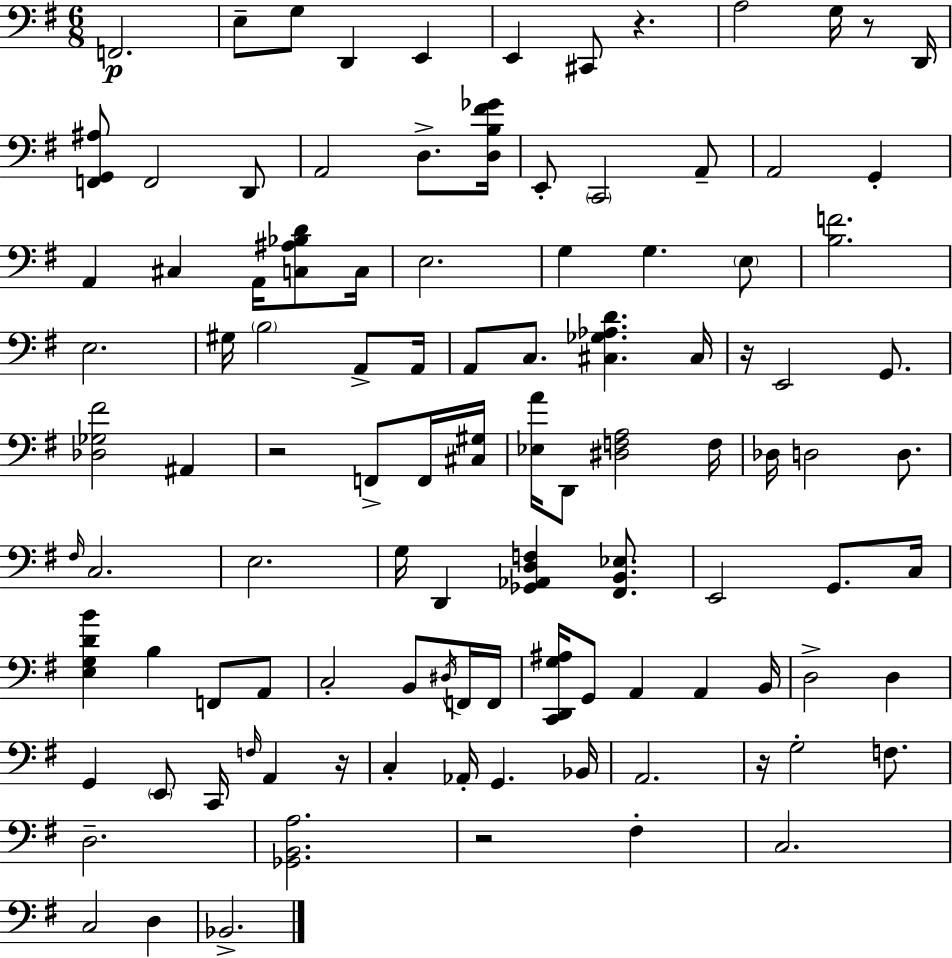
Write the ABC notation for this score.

X:1
T:
M:6/8
L:1/8
K:G clef=bass
!p!=F,,6 | !tenuto!E, G, D,,2 E,,2 | E,,2 ^C,, z3 | A,4 G,/2 z D,,/2 |
[=F,,G,,^A,] =F,,4 D,, | A,,4 !accent!D,3/2 [D,B,F_G]/2 | .E,, C,,4 !tenuto!A,, | A,,4 .G,,2 |
A,,2 ^C,2 A,,/2 [=C,^A,_B,D] =C,/2 | E,6 | G,2 G,3 E, | [B,=F]6 |
E,6 | ^G,/2 B,4 !accent!A,, A,,/2 | A,, C,3/2 [^C,_G,_A,D]3 ^C,/2 | z/2 E,,4 G,,3/2 |
[_D,_G,F]4 ^A,,2 | z4 !accent!=F,, =F,,/2 [^C,^G,]/2 | [_E,A]/2 D,, [^D,=F,A,]4 =F,/2 | _D,/2 =D,4 =D,3/2 |
{F,/2} C,6 | E,6 | G,/2 D,,2 [_G,,_A,,D,=F,]2 [^F,,B,,_E,]3/2 | E,,4 G,,3/2 C,/2 |
[E,G,DB]2 B,2 =F,, A,, | .C,4 B,, {/^D,/2} =F,,/2 =F,,/2 | [C,,D,,G,^A,]/2 G,, =A,,2 =A,,2 B,,/2 | !accent!D,4 D,2 |
G,,2 E,, C,,/2 {=F,/2} A,,2 z/2 | .C,2 ._A,,/2 G,,3 _B,,/2 | A,,6 | z/2 .G,4 =F,3/2 |
!tenuto!D,6 | [_G,,B,,A,]6 | z4 .F,2 | C,6 |
C,4 D,2 | !accent!_B,,6 |]